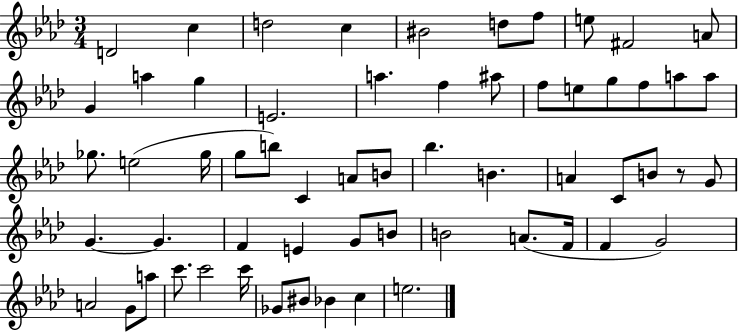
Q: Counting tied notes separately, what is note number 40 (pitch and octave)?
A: F4